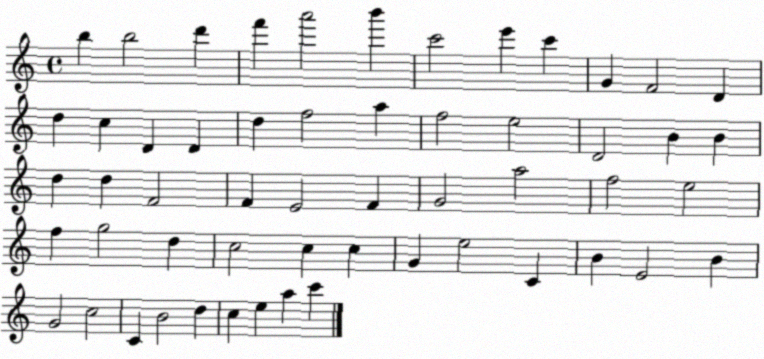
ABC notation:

X:1
T:
M:C
L:1/8
K:C
b2 b4 d'2 | f'2 a'4 b'2 | c'4 e'2 c'2 | G2 F4 D2 |
d2 c2 D2 D2 | d2 f4 a2 | f4 e4 | D4 B2 B2 |
d2 d2 F4 | F2 E4 F2 | G4 a4 | f4 e4 |
f2 g4 d2 | c4 c2 c2 | G2 e4 C2 | B2 E4 B2 |
G4 c4 | C2 B4 d2 | c2 e2 a2 c'2 |]